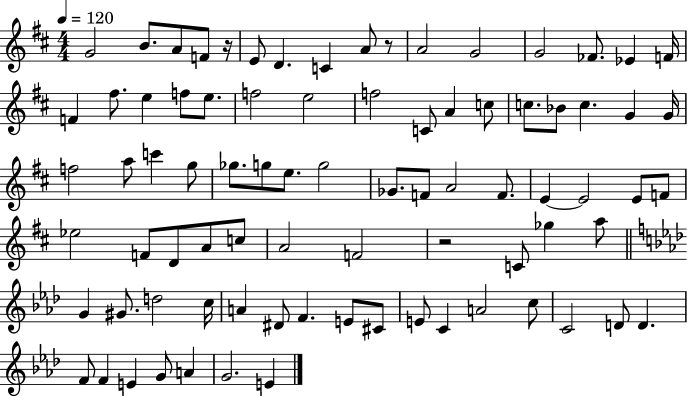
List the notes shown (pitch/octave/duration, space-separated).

G4/h B4/e. A4/e F4/e R/s E4/e D4/q. C4/q A4/e R/e A4/h G4/h G4/h Fb4/e. Eb4/q F4/s F4/q F#5/e. E5/q F5/e E5/e. F5/h E5/h F5/h C4/e A4/q C5/e C5/e. Bb4/e C5/q. G4/q G4/s F5/h A5/e C6/q G5/e Gb5/e. G5/e E5/e. G5/h Gb4/e. F4/e A4/h F4/e. E4/q E4/h E4/e F4/e Eb5/h F4/e D4/e A4/e C5/e A4/h F4/h R/h C4/e Gb5/q A5/e G4/q G#4/e. D5/h C5/s A4/q D#4/e F4/q. E4/e C#4/e E4/e C4/q A4/h C5/e C4/h D4/e D4/q. F4/e F4/q E4/q G4/e A4/q G4/h. E4/q